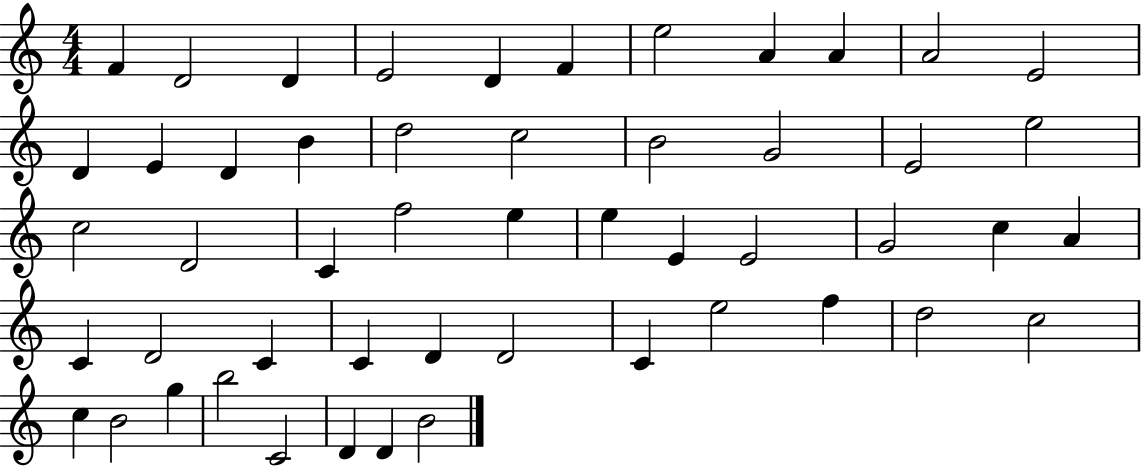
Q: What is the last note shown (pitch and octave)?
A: B4